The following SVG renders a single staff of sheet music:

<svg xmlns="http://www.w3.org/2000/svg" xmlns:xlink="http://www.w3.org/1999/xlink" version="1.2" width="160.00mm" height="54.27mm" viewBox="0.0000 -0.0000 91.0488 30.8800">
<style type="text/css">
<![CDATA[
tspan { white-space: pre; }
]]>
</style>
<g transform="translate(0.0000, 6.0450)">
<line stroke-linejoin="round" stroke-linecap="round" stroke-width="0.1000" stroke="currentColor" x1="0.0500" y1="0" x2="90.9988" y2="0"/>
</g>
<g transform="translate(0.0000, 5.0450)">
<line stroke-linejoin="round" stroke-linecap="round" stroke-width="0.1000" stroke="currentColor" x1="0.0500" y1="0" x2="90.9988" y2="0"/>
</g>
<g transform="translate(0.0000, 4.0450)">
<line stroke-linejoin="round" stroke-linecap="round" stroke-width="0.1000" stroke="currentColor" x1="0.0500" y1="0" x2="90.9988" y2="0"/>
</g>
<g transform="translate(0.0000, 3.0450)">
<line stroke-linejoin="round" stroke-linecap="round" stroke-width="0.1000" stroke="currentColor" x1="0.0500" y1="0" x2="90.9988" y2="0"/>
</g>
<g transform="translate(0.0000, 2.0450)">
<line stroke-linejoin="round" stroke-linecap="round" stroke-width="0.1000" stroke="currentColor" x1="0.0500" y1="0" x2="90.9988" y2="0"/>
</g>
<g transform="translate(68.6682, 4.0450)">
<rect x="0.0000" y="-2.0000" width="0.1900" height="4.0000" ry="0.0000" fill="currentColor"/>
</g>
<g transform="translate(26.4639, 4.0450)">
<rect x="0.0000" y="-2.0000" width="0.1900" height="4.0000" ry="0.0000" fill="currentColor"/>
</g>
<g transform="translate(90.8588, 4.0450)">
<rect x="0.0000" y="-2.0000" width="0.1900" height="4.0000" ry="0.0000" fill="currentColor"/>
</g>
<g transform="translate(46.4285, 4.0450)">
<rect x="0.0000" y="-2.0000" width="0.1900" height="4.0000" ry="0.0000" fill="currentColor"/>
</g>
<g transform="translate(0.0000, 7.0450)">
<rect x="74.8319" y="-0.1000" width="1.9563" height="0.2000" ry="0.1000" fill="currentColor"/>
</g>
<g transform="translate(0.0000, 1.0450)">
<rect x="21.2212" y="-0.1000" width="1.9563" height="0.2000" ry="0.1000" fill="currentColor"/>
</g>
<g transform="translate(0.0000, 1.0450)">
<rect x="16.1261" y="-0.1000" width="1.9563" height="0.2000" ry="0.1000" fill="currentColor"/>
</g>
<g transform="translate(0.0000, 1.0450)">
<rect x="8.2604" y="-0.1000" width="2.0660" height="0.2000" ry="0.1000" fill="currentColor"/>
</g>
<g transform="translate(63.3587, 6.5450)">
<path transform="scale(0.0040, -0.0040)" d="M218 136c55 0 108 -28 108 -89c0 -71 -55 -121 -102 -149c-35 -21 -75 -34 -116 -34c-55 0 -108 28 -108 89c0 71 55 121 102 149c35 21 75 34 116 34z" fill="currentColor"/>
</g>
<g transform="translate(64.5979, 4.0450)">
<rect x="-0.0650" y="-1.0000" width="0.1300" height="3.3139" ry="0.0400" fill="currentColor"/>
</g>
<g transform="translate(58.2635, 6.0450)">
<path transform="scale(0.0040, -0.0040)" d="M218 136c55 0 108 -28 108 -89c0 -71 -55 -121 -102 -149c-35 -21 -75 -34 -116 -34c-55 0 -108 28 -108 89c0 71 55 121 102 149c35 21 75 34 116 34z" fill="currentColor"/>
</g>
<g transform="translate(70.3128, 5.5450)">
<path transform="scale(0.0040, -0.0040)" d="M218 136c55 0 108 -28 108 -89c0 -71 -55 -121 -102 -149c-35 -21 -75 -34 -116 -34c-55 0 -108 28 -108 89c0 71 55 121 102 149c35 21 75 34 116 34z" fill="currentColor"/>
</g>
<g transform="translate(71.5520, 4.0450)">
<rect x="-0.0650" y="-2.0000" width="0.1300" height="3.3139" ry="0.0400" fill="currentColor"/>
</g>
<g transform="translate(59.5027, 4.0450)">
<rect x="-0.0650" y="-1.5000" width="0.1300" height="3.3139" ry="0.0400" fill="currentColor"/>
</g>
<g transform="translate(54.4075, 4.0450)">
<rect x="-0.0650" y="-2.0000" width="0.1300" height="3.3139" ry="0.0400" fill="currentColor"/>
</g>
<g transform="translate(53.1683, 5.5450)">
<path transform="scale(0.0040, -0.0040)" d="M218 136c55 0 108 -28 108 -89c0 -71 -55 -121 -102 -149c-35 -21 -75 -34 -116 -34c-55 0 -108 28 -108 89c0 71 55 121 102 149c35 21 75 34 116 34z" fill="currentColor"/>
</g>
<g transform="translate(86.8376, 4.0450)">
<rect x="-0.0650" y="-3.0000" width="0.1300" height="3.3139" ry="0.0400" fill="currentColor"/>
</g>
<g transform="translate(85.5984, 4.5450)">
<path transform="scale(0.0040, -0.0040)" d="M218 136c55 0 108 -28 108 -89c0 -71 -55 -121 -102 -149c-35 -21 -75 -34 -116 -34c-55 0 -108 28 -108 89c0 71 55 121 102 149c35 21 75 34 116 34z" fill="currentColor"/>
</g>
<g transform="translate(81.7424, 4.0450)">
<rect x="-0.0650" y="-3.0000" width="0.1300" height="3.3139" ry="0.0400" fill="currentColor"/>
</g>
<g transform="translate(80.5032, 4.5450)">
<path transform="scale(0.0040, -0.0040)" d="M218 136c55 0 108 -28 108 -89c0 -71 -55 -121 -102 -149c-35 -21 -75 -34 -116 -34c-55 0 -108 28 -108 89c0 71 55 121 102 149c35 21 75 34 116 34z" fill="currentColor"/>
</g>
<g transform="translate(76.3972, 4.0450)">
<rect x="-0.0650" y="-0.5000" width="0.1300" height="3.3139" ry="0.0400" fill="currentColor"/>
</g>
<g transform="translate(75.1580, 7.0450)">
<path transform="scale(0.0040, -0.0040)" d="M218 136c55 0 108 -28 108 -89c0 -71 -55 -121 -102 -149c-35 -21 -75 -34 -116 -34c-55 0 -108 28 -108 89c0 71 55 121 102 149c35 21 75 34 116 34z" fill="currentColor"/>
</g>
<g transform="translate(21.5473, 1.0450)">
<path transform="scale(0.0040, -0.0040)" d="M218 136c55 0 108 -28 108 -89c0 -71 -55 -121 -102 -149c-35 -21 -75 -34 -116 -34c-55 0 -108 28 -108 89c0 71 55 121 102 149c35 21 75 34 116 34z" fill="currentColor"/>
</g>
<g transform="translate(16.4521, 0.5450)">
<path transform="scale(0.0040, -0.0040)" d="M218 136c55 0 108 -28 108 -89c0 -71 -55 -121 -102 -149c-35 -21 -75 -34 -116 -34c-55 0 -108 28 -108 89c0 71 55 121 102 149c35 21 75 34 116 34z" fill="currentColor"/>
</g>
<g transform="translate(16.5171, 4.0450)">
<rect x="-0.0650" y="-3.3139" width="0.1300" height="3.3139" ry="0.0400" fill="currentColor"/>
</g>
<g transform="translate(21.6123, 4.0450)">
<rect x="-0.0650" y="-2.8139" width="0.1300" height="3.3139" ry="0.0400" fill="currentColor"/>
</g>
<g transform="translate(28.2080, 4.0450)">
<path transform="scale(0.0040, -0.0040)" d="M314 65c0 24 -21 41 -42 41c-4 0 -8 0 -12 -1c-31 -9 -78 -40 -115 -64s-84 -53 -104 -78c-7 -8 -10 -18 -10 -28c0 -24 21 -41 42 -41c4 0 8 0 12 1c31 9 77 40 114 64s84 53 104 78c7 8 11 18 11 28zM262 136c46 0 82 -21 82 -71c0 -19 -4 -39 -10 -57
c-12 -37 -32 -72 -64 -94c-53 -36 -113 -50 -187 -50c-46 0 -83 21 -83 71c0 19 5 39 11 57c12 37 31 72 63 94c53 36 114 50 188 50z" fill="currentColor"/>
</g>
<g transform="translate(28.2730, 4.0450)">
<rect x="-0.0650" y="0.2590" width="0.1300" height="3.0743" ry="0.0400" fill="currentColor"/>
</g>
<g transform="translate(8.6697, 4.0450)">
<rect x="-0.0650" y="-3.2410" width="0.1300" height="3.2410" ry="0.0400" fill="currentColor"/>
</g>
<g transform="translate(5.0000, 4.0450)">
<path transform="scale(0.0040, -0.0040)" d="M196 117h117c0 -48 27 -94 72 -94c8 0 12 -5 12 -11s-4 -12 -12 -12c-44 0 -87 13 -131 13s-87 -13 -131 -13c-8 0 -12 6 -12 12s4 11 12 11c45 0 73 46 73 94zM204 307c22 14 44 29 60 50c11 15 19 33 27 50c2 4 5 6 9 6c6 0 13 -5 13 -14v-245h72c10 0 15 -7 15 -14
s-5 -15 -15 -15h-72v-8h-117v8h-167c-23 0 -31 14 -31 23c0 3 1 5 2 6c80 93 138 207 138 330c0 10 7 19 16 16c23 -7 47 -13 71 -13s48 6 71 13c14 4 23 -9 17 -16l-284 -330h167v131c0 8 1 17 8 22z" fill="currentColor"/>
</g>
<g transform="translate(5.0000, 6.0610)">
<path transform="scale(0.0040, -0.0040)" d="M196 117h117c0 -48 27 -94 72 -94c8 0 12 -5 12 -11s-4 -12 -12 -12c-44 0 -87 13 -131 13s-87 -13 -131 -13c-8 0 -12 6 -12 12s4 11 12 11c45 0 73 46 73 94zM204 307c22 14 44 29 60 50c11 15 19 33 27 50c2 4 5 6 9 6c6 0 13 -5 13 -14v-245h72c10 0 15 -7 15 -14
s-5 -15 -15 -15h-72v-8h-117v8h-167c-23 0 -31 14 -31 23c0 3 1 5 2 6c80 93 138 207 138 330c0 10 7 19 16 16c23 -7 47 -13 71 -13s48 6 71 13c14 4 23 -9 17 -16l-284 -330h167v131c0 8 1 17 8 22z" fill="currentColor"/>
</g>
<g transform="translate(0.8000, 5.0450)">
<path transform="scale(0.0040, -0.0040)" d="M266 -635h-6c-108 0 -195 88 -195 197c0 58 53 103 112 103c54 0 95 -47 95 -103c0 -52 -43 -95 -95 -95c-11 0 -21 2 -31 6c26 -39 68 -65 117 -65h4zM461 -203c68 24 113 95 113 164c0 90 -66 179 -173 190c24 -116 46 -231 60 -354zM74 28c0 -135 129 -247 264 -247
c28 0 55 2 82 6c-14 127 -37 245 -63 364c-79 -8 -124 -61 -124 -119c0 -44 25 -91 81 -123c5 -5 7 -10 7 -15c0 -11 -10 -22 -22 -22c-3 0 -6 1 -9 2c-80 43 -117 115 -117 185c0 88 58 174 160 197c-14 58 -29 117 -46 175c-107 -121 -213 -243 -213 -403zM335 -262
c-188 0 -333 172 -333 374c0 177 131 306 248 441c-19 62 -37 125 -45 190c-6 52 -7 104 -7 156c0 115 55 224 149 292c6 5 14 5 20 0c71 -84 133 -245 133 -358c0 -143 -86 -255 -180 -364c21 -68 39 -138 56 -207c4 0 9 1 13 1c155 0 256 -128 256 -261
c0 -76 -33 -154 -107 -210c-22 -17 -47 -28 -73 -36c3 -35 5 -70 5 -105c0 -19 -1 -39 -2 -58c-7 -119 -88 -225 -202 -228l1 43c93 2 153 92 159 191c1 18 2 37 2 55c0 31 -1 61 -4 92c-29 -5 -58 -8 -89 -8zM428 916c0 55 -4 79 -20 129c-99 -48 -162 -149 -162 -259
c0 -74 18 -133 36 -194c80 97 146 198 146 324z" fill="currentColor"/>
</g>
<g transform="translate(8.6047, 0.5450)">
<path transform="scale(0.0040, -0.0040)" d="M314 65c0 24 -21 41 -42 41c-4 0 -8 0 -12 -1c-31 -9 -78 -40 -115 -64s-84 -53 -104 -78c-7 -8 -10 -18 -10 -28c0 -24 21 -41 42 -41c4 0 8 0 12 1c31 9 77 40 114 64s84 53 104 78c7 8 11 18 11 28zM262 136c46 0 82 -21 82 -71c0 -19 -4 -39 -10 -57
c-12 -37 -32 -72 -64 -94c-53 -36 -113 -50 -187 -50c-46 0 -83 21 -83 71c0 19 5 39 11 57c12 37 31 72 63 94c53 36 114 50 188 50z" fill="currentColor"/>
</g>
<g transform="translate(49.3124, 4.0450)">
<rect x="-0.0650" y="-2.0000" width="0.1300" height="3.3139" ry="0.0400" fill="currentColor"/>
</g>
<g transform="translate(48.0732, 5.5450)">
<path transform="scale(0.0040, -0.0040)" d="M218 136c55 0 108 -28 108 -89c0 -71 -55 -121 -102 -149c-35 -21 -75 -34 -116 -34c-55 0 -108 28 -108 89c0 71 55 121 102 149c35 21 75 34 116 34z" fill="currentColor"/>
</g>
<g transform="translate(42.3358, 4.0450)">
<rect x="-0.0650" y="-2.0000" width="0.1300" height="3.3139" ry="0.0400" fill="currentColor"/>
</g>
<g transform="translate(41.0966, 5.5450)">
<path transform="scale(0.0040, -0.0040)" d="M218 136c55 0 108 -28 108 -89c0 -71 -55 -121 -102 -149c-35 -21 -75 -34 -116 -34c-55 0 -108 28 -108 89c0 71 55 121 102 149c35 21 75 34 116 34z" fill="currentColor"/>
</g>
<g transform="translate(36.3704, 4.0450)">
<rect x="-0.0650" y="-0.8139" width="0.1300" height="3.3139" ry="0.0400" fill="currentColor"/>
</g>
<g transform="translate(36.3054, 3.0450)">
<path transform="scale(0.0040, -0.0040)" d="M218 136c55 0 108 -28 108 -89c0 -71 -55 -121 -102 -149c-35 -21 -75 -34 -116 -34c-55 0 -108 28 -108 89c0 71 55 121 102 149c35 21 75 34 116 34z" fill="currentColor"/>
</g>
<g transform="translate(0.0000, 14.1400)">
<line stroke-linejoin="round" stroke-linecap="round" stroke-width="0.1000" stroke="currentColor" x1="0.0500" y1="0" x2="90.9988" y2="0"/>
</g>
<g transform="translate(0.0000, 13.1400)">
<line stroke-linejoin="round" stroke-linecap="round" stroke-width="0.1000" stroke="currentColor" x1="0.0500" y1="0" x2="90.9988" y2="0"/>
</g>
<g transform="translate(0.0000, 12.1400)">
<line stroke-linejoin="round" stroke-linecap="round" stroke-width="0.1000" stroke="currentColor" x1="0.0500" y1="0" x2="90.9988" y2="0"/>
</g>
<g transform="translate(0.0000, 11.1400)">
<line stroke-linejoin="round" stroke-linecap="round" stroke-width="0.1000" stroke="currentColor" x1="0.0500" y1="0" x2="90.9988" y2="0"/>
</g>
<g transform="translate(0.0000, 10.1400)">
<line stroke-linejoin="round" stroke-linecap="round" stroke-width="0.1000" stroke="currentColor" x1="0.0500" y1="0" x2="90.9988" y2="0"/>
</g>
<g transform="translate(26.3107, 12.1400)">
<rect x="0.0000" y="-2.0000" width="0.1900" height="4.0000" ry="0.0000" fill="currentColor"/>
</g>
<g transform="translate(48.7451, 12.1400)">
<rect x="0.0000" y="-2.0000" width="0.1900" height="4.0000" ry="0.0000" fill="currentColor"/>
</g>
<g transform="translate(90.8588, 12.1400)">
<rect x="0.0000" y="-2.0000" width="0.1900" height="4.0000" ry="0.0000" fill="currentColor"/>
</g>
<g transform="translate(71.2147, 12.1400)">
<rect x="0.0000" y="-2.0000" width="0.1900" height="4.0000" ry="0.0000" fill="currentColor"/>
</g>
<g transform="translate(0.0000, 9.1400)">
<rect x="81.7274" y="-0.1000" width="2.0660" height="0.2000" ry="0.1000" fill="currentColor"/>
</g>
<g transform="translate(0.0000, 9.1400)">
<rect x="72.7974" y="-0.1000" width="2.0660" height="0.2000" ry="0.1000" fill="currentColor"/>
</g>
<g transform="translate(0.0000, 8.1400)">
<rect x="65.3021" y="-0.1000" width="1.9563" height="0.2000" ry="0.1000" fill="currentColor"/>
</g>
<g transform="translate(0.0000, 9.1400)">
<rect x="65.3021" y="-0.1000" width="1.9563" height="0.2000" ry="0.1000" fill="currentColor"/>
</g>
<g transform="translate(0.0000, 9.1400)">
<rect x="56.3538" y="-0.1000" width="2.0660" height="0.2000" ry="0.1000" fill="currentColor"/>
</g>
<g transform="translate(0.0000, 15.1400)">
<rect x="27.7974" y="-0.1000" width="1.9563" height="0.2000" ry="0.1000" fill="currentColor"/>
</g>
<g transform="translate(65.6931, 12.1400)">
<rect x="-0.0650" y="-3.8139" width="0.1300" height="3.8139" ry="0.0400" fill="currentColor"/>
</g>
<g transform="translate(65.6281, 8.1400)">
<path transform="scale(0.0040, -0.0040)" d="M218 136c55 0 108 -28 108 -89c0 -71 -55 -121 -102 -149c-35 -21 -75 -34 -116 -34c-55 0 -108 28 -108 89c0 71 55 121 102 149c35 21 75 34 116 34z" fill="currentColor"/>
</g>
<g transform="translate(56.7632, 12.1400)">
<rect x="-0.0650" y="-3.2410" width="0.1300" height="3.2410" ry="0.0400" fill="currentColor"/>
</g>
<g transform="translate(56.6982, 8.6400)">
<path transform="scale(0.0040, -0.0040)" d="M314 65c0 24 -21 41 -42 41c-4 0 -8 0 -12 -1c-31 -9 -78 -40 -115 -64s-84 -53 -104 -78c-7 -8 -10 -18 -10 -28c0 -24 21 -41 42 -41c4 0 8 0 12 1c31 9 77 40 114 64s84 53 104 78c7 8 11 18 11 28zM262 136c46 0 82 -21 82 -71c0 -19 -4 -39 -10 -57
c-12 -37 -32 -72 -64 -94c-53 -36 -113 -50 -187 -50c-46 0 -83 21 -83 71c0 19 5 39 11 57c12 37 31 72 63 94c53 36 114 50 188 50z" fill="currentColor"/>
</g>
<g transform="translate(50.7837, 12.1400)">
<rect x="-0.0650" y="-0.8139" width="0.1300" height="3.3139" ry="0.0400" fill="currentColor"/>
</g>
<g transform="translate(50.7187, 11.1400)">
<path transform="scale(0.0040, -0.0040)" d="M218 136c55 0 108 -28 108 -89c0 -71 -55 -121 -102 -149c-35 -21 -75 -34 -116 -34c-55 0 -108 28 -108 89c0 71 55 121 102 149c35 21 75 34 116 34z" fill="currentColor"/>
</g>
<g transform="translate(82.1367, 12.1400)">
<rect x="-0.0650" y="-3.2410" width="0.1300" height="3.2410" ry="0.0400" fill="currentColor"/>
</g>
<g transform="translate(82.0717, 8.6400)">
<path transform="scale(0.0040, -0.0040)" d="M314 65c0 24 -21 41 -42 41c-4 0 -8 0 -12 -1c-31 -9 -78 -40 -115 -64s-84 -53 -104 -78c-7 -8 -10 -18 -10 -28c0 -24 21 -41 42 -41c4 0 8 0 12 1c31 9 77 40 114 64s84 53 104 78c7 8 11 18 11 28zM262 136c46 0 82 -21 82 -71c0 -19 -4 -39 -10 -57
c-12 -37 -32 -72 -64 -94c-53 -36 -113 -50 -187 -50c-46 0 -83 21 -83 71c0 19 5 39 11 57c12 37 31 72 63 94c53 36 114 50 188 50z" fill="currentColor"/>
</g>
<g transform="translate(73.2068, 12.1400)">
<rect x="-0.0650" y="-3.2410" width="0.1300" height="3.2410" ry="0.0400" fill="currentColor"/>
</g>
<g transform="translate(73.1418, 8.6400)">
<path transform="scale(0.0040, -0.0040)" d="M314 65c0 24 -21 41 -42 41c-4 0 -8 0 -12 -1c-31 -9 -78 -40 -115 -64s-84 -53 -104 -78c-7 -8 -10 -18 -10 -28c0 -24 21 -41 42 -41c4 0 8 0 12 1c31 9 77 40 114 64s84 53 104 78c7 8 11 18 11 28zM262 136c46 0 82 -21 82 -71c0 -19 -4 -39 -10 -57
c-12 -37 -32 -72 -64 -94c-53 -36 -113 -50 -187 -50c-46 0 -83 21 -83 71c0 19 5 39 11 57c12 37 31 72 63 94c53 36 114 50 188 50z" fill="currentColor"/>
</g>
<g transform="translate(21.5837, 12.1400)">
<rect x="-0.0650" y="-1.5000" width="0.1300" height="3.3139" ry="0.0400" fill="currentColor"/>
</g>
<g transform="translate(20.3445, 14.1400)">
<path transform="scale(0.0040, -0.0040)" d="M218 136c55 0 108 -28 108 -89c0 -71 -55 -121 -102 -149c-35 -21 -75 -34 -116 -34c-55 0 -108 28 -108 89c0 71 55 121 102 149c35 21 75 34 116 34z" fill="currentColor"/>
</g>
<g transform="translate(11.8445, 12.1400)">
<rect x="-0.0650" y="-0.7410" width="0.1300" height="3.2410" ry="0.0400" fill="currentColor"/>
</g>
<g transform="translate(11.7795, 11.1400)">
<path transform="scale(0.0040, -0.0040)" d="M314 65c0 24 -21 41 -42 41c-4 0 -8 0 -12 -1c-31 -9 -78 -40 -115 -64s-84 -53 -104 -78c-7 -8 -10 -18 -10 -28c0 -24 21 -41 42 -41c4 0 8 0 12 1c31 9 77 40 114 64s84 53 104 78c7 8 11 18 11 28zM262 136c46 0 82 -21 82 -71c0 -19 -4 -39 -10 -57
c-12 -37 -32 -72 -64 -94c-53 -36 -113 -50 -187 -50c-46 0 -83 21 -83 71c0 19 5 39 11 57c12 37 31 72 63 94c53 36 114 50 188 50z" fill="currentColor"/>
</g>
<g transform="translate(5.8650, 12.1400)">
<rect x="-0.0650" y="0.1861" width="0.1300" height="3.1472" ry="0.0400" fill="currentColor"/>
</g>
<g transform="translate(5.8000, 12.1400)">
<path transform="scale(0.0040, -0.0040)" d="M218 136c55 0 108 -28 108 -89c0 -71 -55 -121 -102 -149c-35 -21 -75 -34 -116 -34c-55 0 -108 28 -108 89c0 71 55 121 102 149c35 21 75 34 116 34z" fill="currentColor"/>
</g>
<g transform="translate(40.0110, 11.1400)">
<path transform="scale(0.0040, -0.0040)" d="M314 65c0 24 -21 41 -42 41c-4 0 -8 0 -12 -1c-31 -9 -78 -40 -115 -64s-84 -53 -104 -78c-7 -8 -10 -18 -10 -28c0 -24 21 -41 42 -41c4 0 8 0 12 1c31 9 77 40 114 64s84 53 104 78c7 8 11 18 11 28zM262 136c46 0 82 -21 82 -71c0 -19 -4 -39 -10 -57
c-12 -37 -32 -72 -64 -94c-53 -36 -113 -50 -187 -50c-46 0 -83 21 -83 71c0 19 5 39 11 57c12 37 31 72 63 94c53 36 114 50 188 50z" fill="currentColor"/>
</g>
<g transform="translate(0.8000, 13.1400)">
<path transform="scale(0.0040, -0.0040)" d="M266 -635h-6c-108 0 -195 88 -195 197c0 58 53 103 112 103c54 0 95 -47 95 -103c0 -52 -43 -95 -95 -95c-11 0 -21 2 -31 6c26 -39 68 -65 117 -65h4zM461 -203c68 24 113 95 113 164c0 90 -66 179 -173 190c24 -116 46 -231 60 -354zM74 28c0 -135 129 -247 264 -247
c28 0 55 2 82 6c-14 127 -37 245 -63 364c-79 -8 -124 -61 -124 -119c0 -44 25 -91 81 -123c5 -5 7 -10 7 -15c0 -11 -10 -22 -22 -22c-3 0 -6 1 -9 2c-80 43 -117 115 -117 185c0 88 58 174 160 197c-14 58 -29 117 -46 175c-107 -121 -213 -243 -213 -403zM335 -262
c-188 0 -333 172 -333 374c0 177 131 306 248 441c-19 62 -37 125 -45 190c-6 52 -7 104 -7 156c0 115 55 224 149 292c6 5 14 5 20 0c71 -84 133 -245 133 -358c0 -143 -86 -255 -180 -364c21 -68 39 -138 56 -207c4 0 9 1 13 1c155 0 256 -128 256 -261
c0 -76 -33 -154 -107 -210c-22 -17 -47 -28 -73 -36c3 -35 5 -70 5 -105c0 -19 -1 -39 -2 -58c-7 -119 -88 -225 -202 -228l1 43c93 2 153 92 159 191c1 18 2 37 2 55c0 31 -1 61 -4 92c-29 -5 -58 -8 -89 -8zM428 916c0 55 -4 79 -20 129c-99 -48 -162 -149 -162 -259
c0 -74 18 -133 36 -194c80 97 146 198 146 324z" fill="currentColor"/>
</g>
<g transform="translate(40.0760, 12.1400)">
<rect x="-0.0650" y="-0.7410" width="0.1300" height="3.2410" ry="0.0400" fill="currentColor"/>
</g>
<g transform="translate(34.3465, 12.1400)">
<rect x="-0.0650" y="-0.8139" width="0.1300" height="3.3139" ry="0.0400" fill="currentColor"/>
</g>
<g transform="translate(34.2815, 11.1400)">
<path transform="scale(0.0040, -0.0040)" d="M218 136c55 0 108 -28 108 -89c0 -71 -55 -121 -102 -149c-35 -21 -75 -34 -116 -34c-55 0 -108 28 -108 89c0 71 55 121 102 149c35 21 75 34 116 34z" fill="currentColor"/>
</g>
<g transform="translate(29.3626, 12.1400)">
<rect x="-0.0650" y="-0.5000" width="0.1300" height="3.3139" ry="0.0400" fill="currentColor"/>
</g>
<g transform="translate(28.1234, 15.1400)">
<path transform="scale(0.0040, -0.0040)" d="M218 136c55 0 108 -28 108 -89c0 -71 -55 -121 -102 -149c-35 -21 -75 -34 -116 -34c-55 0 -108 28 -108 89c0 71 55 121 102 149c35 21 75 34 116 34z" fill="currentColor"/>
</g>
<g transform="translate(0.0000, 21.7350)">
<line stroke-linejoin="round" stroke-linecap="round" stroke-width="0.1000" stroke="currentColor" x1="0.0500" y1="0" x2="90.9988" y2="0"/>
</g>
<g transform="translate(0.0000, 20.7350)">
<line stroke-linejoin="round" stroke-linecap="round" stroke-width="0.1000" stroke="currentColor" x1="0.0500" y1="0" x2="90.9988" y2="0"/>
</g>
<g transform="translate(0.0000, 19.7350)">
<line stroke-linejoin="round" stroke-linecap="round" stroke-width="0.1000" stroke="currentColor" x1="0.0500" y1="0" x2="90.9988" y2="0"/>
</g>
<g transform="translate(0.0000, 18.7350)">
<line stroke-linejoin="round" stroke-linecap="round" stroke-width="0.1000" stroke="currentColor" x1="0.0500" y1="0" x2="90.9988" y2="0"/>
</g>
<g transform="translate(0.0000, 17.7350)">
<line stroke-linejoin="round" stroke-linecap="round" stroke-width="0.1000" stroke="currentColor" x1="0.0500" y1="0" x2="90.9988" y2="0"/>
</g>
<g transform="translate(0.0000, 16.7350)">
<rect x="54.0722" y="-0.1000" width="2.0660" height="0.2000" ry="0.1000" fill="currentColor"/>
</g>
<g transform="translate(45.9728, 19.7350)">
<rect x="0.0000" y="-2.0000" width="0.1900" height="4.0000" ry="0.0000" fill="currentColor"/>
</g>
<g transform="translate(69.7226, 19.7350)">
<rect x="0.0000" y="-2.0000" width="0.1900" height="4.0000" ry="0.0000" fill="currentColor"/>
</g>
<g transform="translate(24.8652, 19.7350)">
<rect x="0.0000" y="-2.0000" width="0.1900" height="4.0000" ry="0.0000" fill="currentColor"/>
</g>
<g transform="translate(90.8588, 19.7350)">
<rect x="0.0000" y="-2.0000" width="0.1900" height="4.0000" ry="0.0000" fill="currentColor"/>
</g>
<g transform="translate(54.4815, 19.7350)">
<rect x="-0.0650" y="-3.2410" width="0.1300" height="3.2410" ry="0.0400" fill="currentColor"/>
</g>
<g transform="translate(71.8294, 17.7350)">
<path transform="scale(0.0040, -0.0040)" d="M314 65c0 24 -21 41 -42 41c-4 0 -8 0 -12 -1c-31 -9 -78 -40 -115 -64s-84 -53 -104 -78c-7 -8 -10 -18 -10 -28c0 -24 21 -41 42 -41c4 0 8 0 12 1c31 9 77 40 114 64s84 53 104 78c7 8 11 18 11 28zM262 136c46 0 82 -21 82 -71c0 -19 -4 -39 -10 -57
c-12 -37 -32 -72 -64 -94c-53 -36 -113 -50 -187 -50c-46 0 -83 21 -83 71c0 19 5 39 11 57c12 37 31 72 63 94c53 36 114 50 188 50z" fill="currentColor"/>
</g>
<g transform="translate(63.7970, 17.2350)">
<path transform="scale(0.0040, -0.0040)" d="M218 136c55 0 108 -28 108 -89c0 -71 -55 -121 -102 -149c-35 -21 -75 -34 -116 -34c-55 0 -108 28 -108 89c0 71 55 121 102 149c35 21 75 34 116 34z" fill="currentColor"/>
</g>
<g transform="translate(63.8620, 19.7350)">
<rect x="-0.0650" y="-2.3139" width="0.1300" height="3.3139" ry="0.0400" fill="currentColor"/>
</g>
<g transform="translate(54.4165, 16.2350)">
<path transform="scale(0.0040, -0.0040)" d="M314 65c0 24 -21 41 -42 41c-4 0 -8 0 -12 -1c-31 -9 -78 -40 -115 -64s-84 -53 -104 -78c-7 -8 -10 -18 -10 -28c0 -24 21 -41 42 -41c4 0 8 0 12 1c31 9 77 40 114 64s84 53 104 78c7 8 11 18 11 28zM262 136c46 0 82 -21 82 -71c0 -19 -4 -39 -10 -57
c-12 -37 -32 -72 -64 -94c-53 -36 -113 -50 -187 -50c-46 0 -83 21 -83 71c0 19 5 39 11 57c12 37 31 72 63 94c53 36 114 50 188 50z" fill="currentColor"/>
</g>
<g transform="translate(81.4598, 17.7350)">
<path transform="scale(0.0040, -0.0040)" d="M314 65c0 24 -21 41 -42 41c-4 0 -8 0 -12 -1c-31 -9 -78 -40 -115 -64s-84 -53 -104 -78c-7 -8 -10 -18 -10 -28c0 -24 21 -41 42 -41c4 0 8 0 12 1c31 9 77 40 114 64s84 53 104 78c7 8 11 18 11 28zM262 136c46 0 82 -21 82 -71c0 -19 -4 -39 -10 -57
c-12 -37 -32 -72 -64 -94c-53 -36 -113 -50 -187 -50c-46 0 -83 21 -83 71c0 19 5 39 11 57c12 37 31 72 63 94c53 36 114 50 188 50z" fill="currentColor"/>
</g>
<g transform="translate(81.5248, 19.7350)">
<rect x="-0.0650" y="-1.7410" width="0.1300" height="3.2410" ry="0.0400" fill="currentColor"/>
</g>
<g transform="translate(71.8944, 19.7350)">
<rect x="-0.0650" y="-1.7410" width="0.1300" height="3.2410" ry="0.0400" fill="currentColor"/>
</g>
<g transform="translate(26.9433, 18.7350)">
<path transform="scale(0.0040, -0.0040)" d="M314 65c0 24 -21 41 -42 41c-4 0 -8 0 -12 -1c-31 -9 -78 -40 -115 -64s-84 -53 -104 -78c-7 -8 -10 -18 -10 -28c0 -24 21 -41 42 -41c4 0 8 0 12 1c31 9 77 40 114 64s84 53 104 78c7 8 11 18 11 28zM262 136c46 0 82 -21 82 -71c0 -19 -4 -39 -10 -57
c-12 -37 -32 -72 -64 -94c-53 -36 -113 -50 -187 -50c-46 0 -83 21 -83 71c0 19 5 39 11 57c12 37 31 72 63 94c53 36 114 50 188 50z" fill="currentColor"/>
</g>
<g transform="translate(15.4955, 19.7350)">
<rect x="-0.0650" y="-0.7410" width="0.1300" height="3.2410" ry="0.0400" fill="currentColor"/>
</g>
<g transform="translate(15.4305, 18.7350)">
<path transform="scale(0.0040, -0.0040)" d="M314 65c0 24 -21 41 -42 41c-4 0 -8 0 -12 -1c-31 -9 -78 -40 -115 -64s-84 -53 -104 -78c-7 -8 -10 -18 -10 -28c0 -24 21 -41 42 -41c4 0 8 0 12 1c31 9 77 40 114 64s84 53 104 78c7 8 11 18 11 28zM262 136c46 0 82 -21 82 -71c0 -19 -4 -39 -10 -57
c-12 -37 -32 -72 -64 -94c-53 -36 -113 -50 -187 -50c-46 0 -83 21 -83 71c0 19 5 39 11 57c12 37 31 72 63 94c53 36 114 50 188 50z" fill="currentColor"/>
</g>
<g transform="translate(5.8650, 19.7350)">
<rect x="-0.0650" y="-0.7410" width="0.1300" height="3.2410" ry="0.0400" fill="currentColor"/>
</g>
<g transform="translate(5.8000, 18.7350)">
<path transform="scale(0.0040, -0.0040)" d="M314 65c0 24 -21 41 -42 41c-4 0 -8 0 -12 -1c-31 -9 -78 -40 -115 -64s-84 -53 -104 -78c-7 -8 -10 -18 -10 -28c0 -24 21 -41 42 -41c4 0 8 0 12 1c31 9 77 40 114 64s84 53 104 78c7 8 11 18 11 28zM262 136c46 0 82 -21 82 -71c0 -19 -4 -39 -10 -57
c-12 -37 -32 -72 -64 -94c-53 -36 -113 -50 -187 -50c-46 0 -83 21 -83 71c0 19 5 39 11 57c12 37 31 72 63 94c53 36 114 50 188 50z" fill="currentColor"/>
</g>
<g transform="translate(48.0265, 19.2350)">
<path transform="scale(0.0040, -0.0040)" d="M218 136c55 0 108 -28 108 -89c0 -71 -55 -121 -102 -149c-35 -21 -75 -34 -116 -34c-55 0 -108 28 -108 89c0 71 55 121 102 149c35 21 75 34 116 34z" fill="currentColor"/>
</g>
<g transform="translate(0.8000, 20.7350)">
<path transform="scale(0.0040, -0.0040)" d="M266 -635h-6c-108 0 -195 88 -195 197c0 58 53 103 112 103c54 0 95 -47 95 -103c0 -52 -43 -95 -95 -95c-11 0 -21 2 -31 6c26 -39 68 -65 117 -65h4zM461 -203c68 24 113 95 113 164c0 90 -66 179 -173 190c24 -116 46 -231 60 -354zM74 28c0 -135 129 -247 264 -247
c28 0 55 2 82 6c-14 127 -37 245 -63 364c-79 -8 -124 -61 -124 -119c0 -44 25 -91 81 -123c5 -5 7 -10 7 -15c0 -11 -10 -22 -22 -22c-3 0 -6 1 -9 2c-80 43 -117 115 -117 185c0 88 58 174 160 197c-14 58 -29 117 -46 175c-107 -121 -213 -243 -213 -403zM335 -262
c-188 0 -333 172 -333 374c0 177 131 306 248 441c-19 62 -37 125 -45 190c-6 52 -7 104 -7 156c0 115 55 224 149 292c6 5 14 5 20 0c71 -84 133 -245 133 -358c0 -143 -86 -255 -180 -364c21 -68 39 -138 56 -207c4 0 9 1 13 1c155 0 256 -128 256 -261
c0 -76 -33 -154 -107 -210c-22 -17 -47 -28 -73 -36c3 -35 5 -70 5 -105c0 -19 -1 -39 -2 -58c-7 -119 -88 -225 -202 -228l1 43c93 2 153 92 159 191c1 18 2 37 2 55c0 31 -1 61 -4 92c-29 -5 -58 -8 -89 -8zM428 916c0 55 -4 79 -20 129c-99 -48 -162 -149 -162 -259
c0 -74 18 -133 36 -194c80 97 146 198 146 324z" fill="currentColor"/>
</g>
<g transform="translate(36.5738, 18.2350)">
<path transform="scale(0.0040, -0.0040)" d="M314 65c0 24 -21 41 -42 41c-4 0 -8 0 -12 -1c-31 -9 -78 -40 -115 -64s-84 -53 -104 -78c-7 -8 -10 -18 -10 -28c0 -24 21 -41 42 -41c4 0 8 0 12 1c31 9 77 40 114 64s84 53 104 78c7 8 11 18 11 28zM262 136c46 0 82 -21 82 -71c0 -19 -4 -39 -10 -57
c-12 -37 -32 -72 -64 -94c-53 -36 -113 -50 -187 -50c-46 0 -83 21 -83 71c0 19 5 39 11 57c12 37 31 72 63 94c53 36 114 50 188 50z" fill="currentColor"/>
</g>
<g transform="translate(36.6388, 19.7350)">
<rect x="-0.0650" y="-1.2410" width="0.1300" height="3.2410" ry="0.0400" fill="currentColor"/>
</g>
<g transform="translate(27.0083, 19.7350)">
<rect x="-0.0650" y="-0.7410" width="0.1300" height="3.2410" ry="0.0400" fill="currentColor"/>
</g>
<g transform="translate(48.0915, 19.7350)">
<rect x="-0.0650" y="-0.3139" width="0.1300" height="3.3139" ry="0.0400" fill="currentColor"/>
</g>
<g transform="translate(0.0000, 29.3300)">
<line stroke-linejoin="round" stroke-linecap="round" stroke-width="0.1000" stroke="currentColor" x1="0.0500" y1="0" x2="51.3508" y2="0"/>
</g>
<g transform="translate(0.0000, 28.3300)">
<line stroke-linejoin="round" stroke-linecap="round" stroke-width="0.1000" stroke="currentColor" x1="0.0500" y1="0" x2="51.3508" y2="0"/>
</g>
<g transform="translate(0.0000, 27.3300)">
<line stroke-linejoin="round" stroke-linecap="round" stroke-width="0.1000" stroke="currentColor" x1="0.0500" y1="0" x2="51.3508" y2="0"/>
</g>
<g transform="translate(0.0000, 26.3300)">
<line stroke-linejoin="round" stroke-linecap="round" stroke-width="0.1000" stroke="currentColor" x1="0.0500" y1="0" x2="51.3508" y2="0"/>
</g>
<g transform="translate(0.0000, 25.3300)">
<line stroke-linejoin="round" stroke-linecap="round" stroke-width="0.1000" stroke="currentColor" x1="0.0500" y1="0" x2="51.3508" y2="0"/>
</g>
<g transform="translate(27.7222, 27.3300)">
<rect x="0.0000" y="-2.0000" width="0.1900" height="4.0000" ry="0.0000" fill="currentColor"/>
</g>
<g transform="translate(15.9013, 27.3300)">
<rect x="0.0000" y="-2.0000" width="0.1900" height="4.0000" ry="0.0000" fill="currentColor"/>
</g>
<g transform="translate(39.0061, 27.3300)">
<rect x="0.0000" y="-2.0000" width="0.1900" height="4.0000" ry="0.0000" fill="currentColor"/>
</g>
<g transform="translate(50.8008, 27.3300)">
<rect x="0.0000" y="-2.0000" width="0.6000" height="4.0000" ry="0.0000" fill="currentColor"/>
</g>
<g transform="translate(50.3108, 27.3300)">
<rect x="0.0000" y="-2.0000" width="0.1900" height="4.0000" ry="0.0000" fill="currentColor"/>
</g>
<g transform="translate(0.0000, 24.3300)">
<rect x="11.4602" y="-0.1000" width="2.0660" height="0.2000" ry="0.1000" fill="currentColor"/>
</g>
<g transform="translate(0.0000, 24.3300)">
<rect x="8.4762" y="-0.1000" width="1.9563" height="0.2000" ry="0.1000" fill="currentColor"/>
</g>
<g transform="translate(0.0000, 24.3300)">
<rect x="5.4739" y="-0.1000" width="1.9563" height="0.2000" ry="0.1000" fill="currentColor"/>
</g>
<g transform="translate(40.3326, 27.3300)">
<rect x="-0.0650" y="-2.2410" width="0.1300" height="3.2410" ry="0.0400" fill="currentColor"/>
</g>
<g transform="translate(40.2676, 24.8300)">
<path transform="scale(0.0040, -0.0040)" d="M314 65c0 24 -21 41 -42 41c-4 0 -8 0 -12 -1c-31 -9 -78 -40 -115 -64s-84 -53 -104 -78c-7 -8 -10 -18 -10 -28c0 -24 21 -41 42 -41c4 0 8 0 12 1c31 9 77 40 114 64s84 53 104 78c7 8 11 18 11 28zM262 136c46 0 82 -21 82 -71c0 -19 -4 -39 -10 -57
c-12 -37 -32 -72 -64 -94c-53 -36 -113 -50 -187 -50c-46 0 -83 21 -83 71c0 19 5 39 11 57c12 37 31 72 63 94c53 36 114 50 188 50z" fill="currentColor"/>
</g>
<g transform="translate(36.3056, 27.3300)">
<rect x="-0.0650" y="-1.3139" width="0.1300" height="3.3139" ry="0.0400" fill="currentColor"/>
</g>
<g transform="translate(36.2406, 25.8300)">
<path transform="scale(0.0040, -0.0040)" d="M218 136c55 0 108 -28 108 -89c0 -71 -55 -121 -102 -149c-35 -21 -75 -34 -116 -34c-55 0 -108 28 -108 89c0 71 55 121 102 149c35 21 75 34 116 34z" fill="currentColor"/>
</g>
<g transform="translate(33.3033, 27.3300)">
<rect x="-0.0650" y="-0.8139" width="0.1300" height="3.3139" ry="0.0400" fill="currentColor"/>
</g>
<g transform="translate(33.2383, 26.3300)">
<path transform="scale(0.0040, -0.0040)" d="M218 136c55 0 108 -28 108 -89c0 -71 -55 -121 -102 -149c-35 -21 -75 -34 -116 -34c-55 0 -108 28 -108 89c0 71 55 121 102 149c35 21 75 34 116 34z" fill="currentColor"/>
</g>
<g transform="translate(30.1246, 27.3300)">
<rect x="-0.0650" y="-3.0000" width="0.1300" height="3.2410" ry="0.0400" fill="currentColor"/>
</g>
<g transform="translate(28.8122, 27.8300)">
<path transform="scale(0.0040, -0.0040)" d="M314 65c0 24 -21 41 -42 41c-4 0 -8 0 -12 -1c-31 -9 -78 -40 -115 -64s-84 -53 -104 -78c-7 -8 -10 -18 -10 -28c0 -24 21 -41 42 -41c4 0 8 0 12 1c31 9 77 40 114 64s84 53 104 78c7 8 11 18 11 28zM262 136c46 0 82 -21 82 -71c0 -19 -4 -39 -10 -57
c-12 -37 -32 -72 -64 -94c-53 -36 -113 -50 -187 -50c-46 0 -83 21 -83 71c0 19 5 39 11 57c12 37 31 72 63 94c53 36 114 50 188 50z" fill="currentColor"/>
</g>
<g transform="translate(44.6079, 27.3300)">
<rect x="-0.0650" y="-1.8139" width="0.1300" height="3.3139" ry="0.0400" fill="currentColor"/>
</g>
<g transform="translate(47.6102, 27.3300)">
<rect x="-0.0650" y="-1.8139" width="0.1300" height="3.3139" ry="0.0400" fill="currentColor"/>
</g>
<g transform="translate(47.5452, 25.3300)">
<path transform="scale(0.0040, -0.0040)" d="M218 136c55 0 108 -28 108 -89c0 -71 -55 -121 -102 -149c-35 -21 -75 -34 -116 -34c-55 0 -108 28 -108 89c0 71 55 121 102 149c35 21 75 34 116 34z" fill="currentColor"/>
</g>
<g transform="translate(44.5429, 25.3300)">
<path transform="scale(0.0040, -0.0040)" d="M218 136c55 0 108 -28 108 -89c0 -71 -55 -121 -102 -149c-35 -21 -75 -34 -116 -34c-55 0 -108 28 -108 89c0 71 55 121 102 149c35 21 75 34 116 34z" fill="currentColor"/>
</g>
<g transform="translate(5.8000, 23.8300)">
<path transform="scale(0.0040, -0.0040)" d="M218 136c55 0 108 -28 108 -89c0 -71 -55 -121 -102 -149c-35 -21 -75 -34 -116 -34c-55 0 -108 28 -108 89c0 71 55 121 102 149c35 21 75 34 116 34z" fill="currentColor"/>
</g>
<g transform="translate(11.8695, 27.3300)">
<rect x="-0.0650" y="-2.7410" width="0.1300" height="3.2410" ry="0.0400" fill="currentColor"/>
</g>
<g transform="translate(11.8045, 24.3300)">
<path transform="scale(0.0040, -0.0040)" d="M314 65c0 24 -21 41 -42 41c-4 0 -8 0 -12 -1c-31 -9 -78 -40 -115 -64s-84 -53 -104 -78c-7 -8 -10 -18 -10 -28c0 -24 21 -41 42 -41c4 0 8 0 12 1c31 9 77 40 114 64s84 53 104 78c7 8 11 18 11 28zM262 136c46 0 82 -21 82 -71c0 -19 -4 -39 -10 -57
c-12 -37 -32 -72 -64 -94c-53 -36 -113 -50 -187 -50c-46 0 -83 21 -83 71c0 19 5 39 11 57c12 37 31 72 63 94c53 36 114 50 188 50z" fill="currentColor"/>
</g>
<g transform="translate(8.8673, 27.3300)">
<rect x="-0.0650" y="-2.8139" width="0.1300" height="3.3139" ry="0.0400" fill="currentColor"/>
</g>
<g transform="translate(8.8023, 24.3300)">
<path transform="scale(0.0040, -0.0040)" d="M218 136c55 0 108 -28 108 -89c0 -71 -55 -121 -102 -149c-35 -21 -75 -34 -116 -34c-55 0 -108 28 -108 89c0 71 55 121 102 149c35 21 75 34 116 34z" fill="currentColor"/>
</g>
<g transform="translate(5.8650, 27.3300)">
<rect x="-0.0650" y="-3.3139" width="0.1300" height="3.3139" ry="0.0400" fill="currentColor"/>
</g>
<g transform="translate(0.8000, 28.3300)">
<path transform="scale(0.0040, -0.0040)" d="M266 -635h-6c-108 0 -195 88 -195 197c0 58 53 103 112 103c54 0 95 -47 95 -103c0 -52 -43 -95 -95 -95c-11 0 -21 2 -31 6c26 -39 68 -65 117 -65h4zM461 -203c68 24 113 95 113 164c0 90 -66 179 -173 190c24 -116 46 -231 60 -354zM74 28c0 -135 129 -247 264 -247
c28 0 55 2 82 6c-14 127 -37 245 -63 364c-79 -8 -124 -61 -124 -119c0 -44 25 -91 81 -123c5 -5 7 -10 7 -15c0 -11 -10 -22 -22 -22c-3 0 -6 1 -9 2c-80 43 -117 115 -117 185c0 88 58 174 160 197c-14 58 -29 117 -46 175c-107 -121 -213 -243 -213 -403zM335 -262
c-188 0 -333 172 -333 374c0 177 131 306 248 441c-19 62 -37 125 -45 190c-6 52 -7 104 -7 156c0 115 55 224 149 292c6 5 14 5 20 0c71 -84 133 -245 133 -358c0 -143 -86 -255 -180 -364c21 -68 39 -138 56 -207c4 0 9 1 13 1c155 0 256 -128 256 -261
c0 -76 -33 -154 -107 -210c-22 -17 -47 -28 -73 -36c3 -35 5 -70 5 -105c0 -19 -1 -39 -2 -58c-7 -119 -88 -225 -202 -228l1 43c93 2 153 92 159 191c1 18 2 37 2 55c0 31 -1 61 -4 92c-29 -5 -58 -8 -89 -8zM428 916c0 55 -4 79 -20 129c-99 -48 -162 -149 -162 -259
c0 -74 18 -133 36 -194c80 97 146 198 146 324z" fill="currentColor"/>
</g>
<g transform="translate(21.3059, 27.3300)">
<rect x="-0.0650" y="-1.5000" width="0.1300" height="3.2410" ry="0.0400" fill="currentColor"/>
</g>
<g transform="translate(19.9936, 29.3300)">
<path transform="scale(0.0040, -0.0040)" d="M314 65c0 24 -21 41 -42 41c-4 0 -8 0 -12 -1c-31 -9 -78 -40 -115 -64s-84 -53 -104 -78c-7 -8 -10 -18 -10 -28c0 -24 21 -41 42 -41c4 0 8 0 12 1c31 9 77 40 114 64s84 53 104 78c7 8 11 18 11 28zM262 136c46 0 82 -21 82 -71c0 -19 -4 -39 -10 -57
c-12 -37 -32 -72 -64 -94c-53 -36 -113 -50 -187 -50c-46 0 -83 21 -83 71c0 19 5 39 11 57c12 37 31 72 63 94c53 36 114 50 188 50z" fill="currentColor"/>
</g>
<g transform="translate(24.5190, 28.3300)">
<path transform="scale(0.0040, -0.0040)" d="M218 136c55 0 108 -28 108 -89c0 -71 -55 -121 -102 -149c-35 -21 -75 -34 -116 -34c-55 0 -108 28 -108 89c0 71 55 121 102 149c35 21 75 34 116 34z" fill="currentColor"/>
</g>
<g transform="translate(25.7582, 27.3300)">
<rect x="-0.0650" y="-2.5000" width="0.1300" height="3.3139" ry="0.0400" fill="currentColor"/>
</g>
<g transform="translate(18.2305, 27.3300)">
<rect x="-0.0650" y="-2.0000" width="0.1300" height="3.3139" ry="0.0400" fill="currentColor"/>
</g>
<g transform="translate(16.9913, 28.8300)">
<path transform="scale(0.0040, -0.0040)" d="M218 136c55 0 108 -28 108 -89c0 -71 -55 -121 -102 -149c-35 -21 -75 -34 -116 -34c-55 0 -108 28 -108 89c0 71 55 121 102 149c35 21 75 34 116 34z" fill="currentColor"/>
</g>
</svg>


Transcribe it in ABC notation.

X:1
T:
M:4/4
L:1/8
K:C
b4 b2 a2 | B4 d2 F2 | F2 F2 E2 D2 | F2 C2 A2 A2 |
B2 d4 E2 | C2 d2 d4 | d2 b4 c'2 | b4 b4 |
d4 d4 | d4 e4 | c2 b4 g2 | f4 f4 |
b2 a2 a4 | F2 E4 G2 | A4 d2 e2 | g4 f2 f2 |]